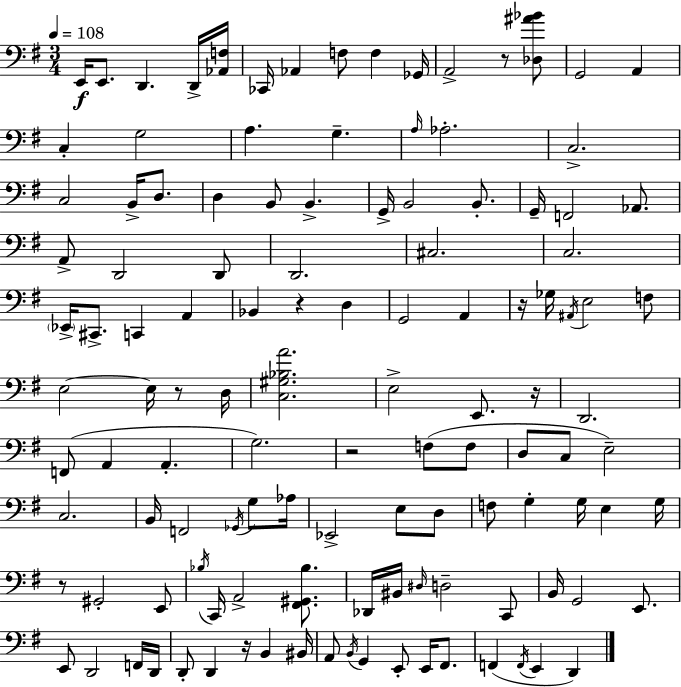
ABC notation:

X:1
T:
M:3/4
L:1/8
Q:1/4=108
K:Em clef=bass
!f!E,,/2 E,,3/2 D,,3 !accent!D,,/2 [_A,,=F,]/2 | _C,,/2 _A,,2 =F, =F,2 _G,,/2 | !accent!A,,4 z [_D,^A_B] | G,,4 A,,2 |
.C,2 G,4 | A,3 !tenuto!G,3 | {A,/2} ._A,6 | !accent!C,6 |
C,4 !accent!B,,/2 D,3/2 | D,2 B,, !accent!B,,3 | !accent!G,,/2 B,,4 .B,,3/2 | !tenuto!G,,/2 =F,,4 _A,,3/2 |
!accent!A,, D,,4 D,, | D,,6 | ^C,6 | C,6 |
!accent!_E,,/2 !accent!^C,,3/2 =C,,2 A,,2 | _B,,2 z2 D,2 | G,,4 A,,2 | z/2 _G,/2 {/^A,,/2} E,4 =F, |
E,4- E,/2 z D,/2 | [C,^G,_B,A]6 | !accent!E,4 E,,3/2 z/2 | D,,6 |
(=F,, A,,2 .A,,3 | G,6) | z4 (=F, =F, | D, C, !tenuto!E,4) |
C,6 | B,,/2 =F,,4 {/_G,,/2} =G, _A,/2 | !accent!_E,,4 =E, D, | =F, .G,2 G,/2 E,2 G,/2 |
z .^G,,4 E,, | {/_B,/2} C,,/2 !accent!A,,4 [F,,^G,,_B,]3/2 | _D,,/2 ^B,,/2 {^D,/2} !tenuto!=D,4 C,, | B,,/2 G,,4 E,,3/2 |
E,, D,,4 =F,,/2 D,,/2 | .D,, D,,2 z/2 B,,2 ^B,,/2 | A,, {/B,,/2} G,,2 .E,, E,,/2 F,,3/2 | (=F,,2 {/=F,,/2} E,,2 D,,2) |]